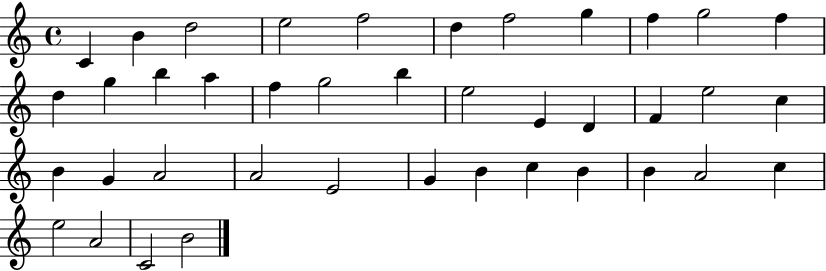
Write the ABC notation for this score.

X:1
T:
M:C
L:1/8
K:C
C2 B2 d4 | e4 f4 | d2 f4 g2 | f2 g4 f2 |
d2 g2 b2 a2 | f2 g4 b2 | e4 E2 D2 | F2 e4 c2 |
B2 G2 A4 | A4 E4 | G2 B2 c2 B2 | B2 A4 c2 |
e4 A4 | C4 B4 |]